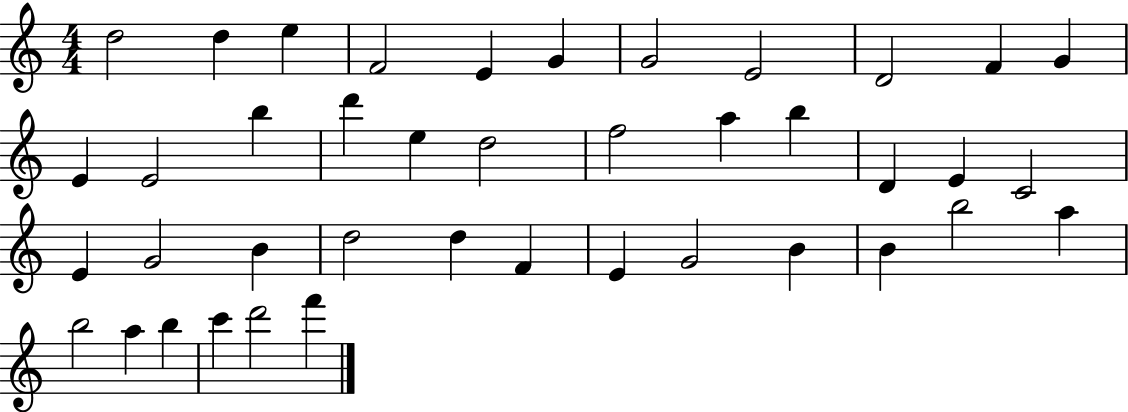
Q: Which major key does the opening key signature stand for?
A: C major